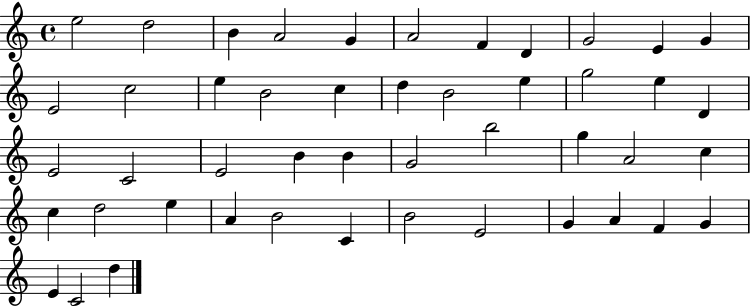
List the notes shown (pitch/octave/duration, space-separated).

E5/h D5/h B4/q A4/h G4/q A4/h F4/q D4/q G4/h E4/q G4/q E4/h C5/h E5/q B4/h C5/q D5/q B4/h E5/q G5/h E5/q D4/q E4/h C4/h E4/h B4/q B4/q G4/h B5/h G5/q A4/h C5/q C5/q D5/h E5/q A4/q B4/h C4/q B4/h E4/h G4/q A4/q F4/q G4/q E4/q C4/h D5/q